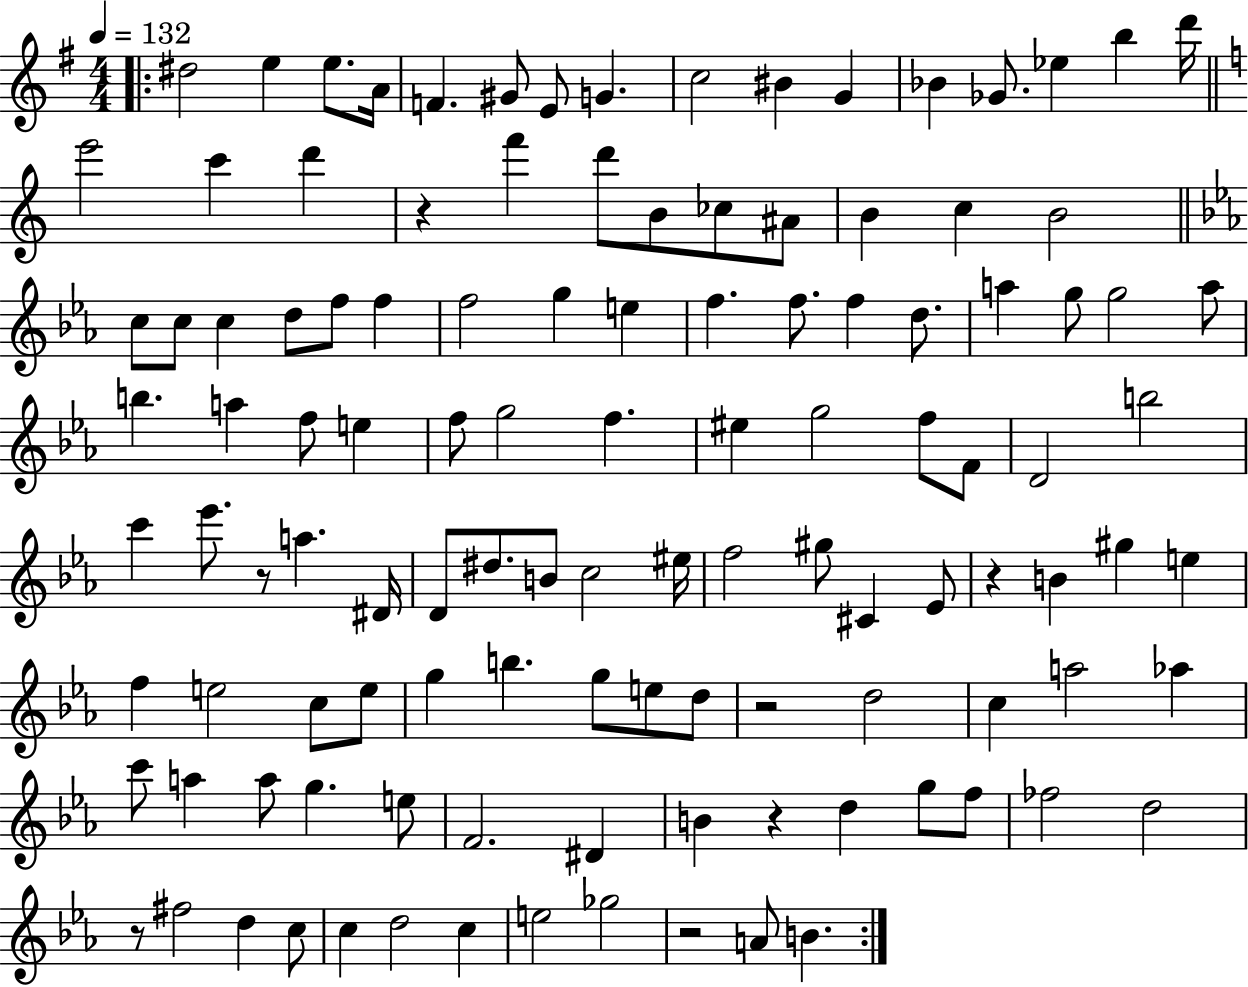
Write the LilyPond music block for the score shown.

{
  \clef treble
  \numericTimeSignature
  \time 4/4
  \key g \major
  \tempo 4 = 132
  \repeat volta 2 { \bar ".|:" dis''2 e''4 e''8. a'16 | f'4. gis'8 e'8 g'4. | c''2 bis'4 g'4 | bes'4 ges'8. ees''4 b''4 d'''16 | \break \bar "||" \break \key c \major e'''2 c'''4 d'''4 | r4 f'''4 d'''8 b'8 ces''8 ais'8 | b'4 c''4 b'2 | \bar "||" \break \key c \minor c''8 c''8 c''4 d''8 f''8 f''4 | f''2 g''4 e''4 | f''4. f''8. f''4 d''8. | a''4 g''8 g''2 a''8 | \break b''4. a''4 f''8 e''4 | f''8 g''2 f''4. | eis''4 g''2 f''8 f'8 | d'2 b''2 | \break c'''4 ees'''8. r8 a''4. dis'16 | d'8 dis''8. b'8 c''2 eis''16 | f''2 gis''8 cis'4 ees'8 | r4 b'4 gis''4 e''4 | \break f''4 e''2 c''8 e''8 | g''4 b''4. g''8 e''8 d''8 | r2 d''2 | c''4 a''2 aes''4 | \break c'''8 a''4 a''8 g''4. e''8 | f'2. dis'4 | b'4 r4 d''4 g''8 f''8 | fes''2 d''2 | \break r8 fis''2 d''4 c''8 | c''4 d''2 c''4 | e''2 ges''2 | r2 a'8 b'4. | \break }
}